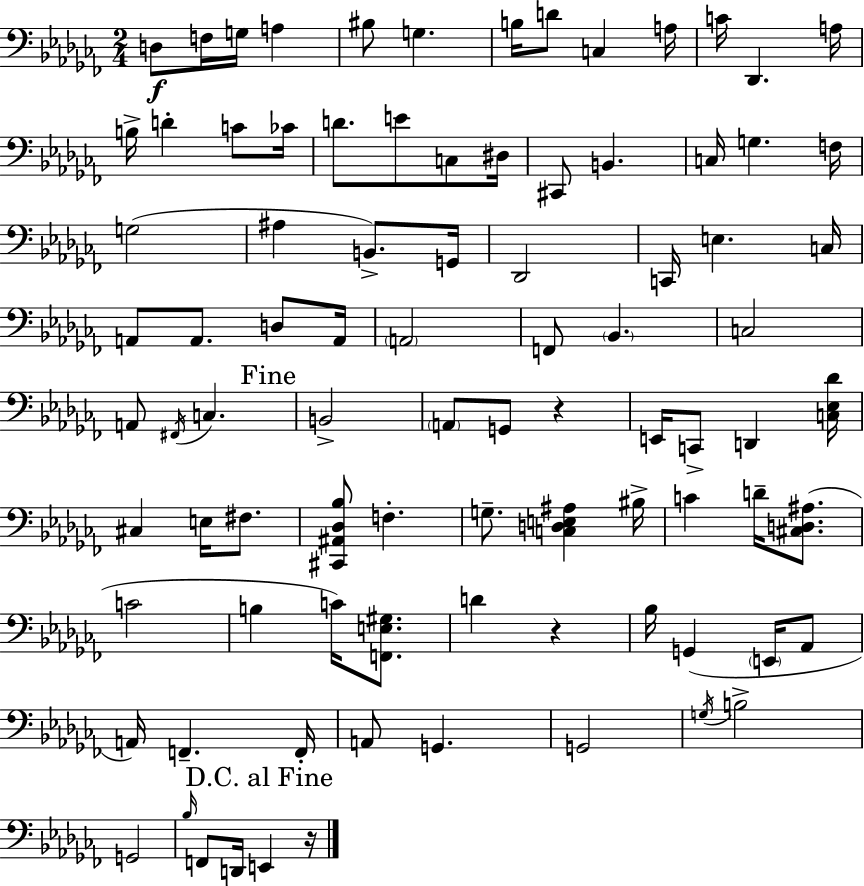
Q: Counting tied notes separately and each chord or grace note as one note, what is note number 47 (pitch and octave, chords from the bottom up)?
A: A2